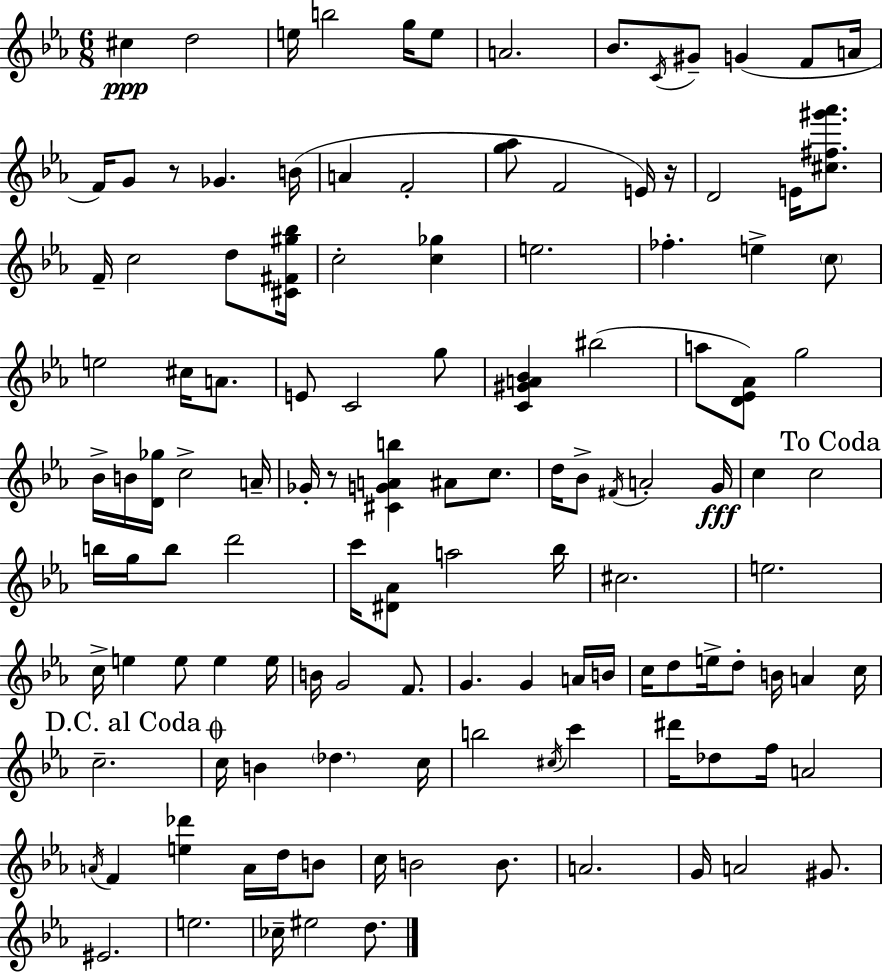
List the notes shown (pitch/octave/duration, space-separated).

C#5/q D5/h E5/s B5/h G5/s E5/e A4/h. Bb4/e. {C4/s} G#4/e G4/q F4/e A4/s F4/s G4/e R/e Gb4/q. B4/s A4/q F4/h [G5,Ab5]/e F4/h E4/s R/s D4/h E4/s [C#5,F#5,G#6,Ab6]/e. F4/s C5/h D5/e [C#4,F#4,G#5,Bb5]/s C5/h [C5,Gb5]/q E5/h. Fb5/q. E5/q C5/e E5/h C#5/s A4/e. E4/e C4/h G5/e [C4,G#4,A4,Bb4]/q B#5/h A5/e [D4,Eb4,Ab4]/e G5/h Bb4/s B4/s [D4,Gb5]/s C5/h A4/s Gb4/s R/e [C#4,G4,A4,B5]/q A#4/e C5/e. D5/s Bb4/e {F#4/s} A4/h G4/s C5/q C5/h B5/s G5/s B5/e D6/h C6/s [D#4,Ab4]/e A5/h Bb5/s C#5/h. E5/h. C5/s E5/q E5/e E5/q E5/s B4/s G4/h F4/e. G4/q. G4/q A4/s B4/s C5/s D5/e E5/s D5/e B4/s A4/q C5/s C5/h. C5/s B4/q Db5/q. C5/s B5/h {C#5/s} C6/q D#6/s Db5/e F5/s A4/h {A4/s} F4/q [E5,Db6]/q A4/s D5/s B4/e C5/s B4/h B4/e. A4/h. G4/s A4/h G#4/e. E#4/h. E5/h. Cb5/s E#5/h D5/e.